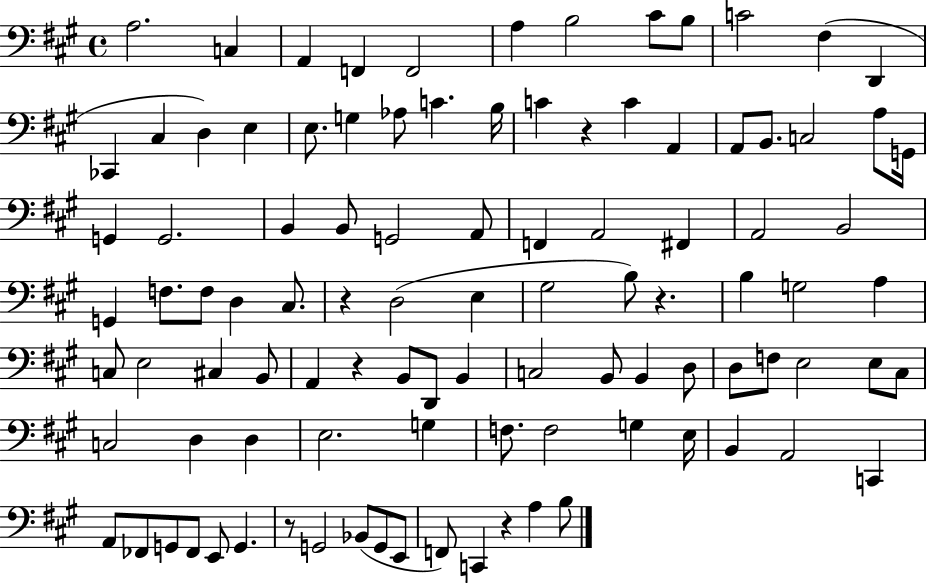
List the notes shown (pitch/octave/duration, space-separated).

A3/h. C3/q A2/q F2/q F2/h A3/q B3/h C#4/e B3/e C4/h F#3/q D2/q Cb2/q C#3/q D3/q E3/q E3/e. G3/q Ab3/e C4/q. B3/s C4/q R/q C4/q A2/q A2/e B2/e. C3/h A3/e G2/s G2/q G2/h. B2/q B2/e G2/h A2/e F2/q A2/h F#2/q A2/h B2/h G2/q F3/e. F3/e D3/q C#3/e. R/q D3/h E3/q G#3/h B3/e R/q. B3/q G3/h A3/q C3/e E3/h C#3/q B2/e A2/q R/q B2/e D2/e B2/q C3/h B2/e B2/q D3/e D3/e F3/e E3/h E3/e C#3/e C3/h D3/q D3/q E3/h. G3/q F3/e. F3/h G3/q E3/s B2/q A2/h C2/q A2/e Fb2/e G2/e Fb2/e E2/e G2/q. R/e G2/h Bb2/e G2/e E2/e F2/e C2/q R/q A3/q B3/e